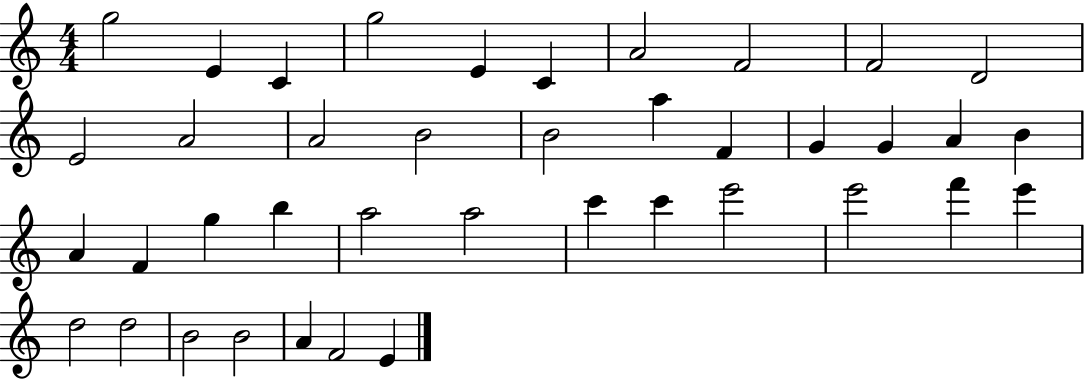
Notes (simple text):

G5/h E4/q C4/q G5/h E4/q C4/q A4/h F4/h F4/h D4/h E4/h A4/h A4/h B4/h B4/h A5/q F4/q G4/q G4/q A4/q B4/q A4/q F4/q G5/q B5/q A5/h A5/h C6/q C6/q E6/h E6/h F6/q E6/q D5/h D5/h B4/h B4/h A4/q F4/h E4/q